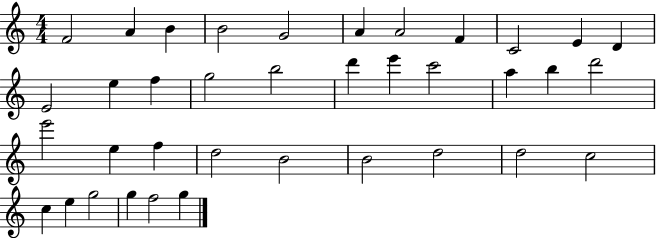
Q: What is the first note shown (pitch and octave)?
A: F4